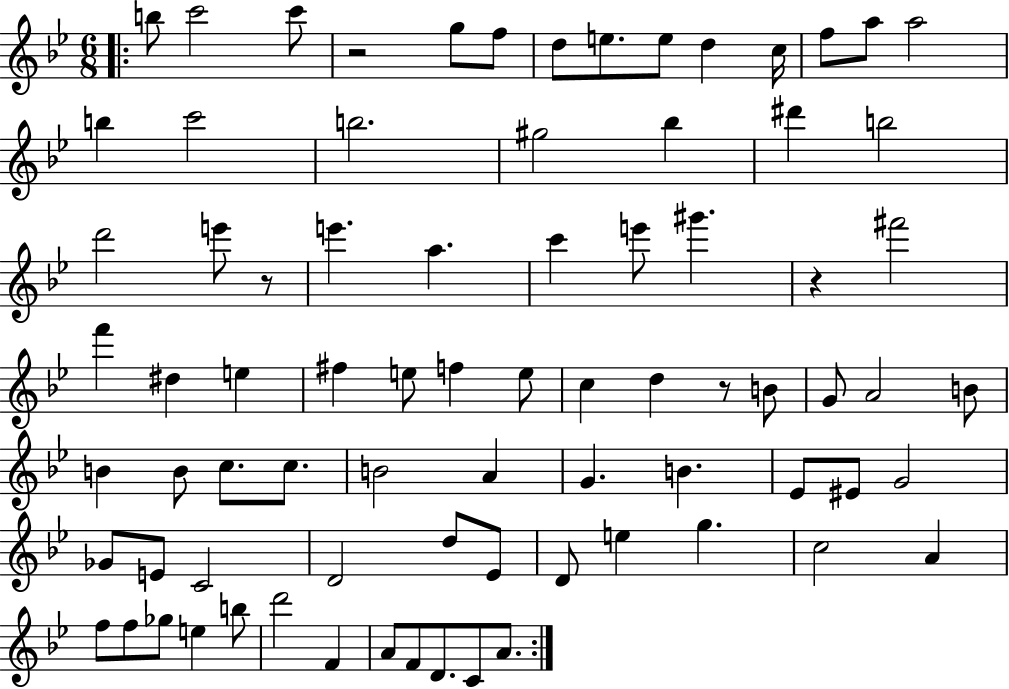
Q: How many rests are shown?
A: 4